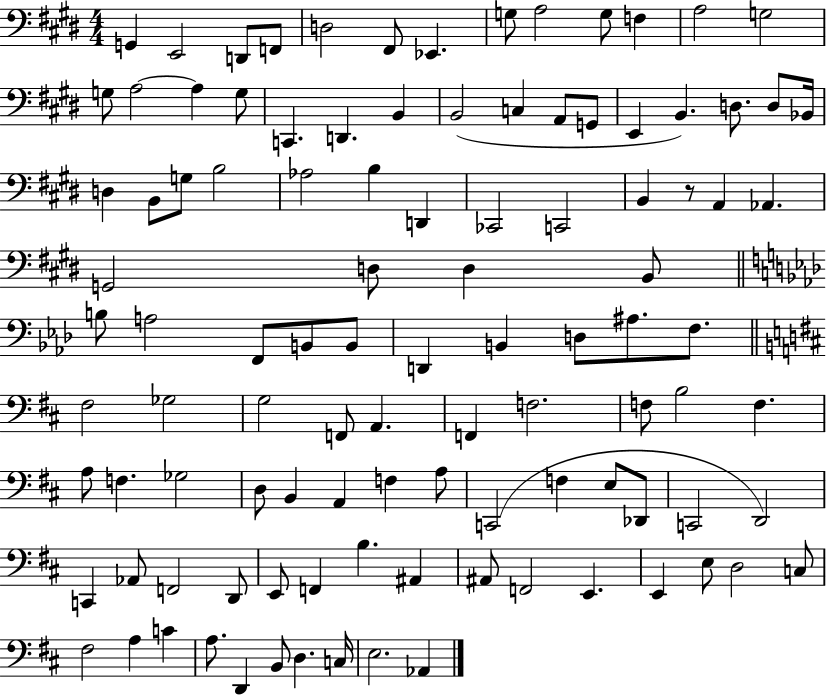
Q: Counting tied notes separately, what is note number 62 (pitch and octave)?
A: F3